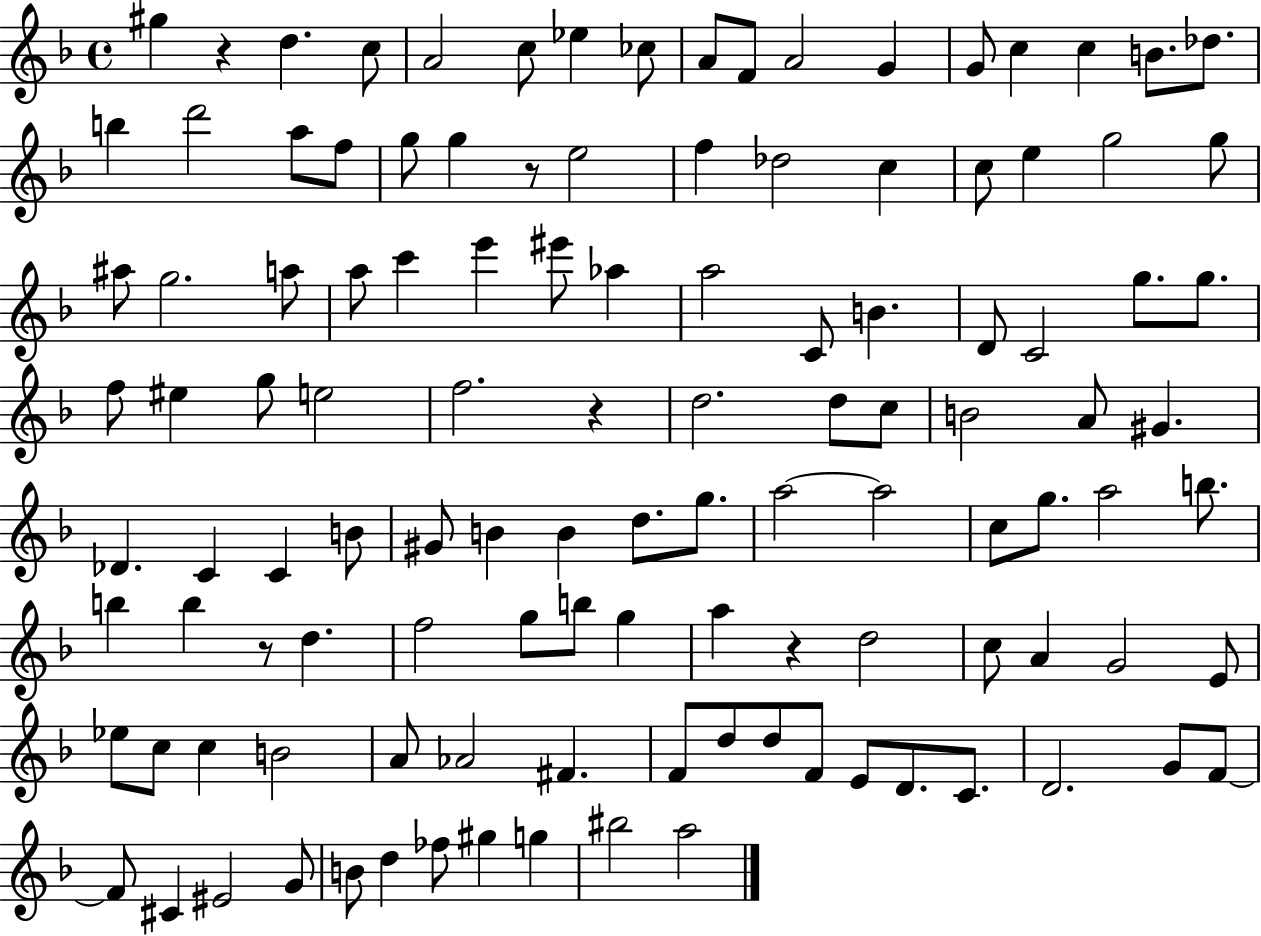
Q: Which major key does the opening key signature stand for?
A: F major